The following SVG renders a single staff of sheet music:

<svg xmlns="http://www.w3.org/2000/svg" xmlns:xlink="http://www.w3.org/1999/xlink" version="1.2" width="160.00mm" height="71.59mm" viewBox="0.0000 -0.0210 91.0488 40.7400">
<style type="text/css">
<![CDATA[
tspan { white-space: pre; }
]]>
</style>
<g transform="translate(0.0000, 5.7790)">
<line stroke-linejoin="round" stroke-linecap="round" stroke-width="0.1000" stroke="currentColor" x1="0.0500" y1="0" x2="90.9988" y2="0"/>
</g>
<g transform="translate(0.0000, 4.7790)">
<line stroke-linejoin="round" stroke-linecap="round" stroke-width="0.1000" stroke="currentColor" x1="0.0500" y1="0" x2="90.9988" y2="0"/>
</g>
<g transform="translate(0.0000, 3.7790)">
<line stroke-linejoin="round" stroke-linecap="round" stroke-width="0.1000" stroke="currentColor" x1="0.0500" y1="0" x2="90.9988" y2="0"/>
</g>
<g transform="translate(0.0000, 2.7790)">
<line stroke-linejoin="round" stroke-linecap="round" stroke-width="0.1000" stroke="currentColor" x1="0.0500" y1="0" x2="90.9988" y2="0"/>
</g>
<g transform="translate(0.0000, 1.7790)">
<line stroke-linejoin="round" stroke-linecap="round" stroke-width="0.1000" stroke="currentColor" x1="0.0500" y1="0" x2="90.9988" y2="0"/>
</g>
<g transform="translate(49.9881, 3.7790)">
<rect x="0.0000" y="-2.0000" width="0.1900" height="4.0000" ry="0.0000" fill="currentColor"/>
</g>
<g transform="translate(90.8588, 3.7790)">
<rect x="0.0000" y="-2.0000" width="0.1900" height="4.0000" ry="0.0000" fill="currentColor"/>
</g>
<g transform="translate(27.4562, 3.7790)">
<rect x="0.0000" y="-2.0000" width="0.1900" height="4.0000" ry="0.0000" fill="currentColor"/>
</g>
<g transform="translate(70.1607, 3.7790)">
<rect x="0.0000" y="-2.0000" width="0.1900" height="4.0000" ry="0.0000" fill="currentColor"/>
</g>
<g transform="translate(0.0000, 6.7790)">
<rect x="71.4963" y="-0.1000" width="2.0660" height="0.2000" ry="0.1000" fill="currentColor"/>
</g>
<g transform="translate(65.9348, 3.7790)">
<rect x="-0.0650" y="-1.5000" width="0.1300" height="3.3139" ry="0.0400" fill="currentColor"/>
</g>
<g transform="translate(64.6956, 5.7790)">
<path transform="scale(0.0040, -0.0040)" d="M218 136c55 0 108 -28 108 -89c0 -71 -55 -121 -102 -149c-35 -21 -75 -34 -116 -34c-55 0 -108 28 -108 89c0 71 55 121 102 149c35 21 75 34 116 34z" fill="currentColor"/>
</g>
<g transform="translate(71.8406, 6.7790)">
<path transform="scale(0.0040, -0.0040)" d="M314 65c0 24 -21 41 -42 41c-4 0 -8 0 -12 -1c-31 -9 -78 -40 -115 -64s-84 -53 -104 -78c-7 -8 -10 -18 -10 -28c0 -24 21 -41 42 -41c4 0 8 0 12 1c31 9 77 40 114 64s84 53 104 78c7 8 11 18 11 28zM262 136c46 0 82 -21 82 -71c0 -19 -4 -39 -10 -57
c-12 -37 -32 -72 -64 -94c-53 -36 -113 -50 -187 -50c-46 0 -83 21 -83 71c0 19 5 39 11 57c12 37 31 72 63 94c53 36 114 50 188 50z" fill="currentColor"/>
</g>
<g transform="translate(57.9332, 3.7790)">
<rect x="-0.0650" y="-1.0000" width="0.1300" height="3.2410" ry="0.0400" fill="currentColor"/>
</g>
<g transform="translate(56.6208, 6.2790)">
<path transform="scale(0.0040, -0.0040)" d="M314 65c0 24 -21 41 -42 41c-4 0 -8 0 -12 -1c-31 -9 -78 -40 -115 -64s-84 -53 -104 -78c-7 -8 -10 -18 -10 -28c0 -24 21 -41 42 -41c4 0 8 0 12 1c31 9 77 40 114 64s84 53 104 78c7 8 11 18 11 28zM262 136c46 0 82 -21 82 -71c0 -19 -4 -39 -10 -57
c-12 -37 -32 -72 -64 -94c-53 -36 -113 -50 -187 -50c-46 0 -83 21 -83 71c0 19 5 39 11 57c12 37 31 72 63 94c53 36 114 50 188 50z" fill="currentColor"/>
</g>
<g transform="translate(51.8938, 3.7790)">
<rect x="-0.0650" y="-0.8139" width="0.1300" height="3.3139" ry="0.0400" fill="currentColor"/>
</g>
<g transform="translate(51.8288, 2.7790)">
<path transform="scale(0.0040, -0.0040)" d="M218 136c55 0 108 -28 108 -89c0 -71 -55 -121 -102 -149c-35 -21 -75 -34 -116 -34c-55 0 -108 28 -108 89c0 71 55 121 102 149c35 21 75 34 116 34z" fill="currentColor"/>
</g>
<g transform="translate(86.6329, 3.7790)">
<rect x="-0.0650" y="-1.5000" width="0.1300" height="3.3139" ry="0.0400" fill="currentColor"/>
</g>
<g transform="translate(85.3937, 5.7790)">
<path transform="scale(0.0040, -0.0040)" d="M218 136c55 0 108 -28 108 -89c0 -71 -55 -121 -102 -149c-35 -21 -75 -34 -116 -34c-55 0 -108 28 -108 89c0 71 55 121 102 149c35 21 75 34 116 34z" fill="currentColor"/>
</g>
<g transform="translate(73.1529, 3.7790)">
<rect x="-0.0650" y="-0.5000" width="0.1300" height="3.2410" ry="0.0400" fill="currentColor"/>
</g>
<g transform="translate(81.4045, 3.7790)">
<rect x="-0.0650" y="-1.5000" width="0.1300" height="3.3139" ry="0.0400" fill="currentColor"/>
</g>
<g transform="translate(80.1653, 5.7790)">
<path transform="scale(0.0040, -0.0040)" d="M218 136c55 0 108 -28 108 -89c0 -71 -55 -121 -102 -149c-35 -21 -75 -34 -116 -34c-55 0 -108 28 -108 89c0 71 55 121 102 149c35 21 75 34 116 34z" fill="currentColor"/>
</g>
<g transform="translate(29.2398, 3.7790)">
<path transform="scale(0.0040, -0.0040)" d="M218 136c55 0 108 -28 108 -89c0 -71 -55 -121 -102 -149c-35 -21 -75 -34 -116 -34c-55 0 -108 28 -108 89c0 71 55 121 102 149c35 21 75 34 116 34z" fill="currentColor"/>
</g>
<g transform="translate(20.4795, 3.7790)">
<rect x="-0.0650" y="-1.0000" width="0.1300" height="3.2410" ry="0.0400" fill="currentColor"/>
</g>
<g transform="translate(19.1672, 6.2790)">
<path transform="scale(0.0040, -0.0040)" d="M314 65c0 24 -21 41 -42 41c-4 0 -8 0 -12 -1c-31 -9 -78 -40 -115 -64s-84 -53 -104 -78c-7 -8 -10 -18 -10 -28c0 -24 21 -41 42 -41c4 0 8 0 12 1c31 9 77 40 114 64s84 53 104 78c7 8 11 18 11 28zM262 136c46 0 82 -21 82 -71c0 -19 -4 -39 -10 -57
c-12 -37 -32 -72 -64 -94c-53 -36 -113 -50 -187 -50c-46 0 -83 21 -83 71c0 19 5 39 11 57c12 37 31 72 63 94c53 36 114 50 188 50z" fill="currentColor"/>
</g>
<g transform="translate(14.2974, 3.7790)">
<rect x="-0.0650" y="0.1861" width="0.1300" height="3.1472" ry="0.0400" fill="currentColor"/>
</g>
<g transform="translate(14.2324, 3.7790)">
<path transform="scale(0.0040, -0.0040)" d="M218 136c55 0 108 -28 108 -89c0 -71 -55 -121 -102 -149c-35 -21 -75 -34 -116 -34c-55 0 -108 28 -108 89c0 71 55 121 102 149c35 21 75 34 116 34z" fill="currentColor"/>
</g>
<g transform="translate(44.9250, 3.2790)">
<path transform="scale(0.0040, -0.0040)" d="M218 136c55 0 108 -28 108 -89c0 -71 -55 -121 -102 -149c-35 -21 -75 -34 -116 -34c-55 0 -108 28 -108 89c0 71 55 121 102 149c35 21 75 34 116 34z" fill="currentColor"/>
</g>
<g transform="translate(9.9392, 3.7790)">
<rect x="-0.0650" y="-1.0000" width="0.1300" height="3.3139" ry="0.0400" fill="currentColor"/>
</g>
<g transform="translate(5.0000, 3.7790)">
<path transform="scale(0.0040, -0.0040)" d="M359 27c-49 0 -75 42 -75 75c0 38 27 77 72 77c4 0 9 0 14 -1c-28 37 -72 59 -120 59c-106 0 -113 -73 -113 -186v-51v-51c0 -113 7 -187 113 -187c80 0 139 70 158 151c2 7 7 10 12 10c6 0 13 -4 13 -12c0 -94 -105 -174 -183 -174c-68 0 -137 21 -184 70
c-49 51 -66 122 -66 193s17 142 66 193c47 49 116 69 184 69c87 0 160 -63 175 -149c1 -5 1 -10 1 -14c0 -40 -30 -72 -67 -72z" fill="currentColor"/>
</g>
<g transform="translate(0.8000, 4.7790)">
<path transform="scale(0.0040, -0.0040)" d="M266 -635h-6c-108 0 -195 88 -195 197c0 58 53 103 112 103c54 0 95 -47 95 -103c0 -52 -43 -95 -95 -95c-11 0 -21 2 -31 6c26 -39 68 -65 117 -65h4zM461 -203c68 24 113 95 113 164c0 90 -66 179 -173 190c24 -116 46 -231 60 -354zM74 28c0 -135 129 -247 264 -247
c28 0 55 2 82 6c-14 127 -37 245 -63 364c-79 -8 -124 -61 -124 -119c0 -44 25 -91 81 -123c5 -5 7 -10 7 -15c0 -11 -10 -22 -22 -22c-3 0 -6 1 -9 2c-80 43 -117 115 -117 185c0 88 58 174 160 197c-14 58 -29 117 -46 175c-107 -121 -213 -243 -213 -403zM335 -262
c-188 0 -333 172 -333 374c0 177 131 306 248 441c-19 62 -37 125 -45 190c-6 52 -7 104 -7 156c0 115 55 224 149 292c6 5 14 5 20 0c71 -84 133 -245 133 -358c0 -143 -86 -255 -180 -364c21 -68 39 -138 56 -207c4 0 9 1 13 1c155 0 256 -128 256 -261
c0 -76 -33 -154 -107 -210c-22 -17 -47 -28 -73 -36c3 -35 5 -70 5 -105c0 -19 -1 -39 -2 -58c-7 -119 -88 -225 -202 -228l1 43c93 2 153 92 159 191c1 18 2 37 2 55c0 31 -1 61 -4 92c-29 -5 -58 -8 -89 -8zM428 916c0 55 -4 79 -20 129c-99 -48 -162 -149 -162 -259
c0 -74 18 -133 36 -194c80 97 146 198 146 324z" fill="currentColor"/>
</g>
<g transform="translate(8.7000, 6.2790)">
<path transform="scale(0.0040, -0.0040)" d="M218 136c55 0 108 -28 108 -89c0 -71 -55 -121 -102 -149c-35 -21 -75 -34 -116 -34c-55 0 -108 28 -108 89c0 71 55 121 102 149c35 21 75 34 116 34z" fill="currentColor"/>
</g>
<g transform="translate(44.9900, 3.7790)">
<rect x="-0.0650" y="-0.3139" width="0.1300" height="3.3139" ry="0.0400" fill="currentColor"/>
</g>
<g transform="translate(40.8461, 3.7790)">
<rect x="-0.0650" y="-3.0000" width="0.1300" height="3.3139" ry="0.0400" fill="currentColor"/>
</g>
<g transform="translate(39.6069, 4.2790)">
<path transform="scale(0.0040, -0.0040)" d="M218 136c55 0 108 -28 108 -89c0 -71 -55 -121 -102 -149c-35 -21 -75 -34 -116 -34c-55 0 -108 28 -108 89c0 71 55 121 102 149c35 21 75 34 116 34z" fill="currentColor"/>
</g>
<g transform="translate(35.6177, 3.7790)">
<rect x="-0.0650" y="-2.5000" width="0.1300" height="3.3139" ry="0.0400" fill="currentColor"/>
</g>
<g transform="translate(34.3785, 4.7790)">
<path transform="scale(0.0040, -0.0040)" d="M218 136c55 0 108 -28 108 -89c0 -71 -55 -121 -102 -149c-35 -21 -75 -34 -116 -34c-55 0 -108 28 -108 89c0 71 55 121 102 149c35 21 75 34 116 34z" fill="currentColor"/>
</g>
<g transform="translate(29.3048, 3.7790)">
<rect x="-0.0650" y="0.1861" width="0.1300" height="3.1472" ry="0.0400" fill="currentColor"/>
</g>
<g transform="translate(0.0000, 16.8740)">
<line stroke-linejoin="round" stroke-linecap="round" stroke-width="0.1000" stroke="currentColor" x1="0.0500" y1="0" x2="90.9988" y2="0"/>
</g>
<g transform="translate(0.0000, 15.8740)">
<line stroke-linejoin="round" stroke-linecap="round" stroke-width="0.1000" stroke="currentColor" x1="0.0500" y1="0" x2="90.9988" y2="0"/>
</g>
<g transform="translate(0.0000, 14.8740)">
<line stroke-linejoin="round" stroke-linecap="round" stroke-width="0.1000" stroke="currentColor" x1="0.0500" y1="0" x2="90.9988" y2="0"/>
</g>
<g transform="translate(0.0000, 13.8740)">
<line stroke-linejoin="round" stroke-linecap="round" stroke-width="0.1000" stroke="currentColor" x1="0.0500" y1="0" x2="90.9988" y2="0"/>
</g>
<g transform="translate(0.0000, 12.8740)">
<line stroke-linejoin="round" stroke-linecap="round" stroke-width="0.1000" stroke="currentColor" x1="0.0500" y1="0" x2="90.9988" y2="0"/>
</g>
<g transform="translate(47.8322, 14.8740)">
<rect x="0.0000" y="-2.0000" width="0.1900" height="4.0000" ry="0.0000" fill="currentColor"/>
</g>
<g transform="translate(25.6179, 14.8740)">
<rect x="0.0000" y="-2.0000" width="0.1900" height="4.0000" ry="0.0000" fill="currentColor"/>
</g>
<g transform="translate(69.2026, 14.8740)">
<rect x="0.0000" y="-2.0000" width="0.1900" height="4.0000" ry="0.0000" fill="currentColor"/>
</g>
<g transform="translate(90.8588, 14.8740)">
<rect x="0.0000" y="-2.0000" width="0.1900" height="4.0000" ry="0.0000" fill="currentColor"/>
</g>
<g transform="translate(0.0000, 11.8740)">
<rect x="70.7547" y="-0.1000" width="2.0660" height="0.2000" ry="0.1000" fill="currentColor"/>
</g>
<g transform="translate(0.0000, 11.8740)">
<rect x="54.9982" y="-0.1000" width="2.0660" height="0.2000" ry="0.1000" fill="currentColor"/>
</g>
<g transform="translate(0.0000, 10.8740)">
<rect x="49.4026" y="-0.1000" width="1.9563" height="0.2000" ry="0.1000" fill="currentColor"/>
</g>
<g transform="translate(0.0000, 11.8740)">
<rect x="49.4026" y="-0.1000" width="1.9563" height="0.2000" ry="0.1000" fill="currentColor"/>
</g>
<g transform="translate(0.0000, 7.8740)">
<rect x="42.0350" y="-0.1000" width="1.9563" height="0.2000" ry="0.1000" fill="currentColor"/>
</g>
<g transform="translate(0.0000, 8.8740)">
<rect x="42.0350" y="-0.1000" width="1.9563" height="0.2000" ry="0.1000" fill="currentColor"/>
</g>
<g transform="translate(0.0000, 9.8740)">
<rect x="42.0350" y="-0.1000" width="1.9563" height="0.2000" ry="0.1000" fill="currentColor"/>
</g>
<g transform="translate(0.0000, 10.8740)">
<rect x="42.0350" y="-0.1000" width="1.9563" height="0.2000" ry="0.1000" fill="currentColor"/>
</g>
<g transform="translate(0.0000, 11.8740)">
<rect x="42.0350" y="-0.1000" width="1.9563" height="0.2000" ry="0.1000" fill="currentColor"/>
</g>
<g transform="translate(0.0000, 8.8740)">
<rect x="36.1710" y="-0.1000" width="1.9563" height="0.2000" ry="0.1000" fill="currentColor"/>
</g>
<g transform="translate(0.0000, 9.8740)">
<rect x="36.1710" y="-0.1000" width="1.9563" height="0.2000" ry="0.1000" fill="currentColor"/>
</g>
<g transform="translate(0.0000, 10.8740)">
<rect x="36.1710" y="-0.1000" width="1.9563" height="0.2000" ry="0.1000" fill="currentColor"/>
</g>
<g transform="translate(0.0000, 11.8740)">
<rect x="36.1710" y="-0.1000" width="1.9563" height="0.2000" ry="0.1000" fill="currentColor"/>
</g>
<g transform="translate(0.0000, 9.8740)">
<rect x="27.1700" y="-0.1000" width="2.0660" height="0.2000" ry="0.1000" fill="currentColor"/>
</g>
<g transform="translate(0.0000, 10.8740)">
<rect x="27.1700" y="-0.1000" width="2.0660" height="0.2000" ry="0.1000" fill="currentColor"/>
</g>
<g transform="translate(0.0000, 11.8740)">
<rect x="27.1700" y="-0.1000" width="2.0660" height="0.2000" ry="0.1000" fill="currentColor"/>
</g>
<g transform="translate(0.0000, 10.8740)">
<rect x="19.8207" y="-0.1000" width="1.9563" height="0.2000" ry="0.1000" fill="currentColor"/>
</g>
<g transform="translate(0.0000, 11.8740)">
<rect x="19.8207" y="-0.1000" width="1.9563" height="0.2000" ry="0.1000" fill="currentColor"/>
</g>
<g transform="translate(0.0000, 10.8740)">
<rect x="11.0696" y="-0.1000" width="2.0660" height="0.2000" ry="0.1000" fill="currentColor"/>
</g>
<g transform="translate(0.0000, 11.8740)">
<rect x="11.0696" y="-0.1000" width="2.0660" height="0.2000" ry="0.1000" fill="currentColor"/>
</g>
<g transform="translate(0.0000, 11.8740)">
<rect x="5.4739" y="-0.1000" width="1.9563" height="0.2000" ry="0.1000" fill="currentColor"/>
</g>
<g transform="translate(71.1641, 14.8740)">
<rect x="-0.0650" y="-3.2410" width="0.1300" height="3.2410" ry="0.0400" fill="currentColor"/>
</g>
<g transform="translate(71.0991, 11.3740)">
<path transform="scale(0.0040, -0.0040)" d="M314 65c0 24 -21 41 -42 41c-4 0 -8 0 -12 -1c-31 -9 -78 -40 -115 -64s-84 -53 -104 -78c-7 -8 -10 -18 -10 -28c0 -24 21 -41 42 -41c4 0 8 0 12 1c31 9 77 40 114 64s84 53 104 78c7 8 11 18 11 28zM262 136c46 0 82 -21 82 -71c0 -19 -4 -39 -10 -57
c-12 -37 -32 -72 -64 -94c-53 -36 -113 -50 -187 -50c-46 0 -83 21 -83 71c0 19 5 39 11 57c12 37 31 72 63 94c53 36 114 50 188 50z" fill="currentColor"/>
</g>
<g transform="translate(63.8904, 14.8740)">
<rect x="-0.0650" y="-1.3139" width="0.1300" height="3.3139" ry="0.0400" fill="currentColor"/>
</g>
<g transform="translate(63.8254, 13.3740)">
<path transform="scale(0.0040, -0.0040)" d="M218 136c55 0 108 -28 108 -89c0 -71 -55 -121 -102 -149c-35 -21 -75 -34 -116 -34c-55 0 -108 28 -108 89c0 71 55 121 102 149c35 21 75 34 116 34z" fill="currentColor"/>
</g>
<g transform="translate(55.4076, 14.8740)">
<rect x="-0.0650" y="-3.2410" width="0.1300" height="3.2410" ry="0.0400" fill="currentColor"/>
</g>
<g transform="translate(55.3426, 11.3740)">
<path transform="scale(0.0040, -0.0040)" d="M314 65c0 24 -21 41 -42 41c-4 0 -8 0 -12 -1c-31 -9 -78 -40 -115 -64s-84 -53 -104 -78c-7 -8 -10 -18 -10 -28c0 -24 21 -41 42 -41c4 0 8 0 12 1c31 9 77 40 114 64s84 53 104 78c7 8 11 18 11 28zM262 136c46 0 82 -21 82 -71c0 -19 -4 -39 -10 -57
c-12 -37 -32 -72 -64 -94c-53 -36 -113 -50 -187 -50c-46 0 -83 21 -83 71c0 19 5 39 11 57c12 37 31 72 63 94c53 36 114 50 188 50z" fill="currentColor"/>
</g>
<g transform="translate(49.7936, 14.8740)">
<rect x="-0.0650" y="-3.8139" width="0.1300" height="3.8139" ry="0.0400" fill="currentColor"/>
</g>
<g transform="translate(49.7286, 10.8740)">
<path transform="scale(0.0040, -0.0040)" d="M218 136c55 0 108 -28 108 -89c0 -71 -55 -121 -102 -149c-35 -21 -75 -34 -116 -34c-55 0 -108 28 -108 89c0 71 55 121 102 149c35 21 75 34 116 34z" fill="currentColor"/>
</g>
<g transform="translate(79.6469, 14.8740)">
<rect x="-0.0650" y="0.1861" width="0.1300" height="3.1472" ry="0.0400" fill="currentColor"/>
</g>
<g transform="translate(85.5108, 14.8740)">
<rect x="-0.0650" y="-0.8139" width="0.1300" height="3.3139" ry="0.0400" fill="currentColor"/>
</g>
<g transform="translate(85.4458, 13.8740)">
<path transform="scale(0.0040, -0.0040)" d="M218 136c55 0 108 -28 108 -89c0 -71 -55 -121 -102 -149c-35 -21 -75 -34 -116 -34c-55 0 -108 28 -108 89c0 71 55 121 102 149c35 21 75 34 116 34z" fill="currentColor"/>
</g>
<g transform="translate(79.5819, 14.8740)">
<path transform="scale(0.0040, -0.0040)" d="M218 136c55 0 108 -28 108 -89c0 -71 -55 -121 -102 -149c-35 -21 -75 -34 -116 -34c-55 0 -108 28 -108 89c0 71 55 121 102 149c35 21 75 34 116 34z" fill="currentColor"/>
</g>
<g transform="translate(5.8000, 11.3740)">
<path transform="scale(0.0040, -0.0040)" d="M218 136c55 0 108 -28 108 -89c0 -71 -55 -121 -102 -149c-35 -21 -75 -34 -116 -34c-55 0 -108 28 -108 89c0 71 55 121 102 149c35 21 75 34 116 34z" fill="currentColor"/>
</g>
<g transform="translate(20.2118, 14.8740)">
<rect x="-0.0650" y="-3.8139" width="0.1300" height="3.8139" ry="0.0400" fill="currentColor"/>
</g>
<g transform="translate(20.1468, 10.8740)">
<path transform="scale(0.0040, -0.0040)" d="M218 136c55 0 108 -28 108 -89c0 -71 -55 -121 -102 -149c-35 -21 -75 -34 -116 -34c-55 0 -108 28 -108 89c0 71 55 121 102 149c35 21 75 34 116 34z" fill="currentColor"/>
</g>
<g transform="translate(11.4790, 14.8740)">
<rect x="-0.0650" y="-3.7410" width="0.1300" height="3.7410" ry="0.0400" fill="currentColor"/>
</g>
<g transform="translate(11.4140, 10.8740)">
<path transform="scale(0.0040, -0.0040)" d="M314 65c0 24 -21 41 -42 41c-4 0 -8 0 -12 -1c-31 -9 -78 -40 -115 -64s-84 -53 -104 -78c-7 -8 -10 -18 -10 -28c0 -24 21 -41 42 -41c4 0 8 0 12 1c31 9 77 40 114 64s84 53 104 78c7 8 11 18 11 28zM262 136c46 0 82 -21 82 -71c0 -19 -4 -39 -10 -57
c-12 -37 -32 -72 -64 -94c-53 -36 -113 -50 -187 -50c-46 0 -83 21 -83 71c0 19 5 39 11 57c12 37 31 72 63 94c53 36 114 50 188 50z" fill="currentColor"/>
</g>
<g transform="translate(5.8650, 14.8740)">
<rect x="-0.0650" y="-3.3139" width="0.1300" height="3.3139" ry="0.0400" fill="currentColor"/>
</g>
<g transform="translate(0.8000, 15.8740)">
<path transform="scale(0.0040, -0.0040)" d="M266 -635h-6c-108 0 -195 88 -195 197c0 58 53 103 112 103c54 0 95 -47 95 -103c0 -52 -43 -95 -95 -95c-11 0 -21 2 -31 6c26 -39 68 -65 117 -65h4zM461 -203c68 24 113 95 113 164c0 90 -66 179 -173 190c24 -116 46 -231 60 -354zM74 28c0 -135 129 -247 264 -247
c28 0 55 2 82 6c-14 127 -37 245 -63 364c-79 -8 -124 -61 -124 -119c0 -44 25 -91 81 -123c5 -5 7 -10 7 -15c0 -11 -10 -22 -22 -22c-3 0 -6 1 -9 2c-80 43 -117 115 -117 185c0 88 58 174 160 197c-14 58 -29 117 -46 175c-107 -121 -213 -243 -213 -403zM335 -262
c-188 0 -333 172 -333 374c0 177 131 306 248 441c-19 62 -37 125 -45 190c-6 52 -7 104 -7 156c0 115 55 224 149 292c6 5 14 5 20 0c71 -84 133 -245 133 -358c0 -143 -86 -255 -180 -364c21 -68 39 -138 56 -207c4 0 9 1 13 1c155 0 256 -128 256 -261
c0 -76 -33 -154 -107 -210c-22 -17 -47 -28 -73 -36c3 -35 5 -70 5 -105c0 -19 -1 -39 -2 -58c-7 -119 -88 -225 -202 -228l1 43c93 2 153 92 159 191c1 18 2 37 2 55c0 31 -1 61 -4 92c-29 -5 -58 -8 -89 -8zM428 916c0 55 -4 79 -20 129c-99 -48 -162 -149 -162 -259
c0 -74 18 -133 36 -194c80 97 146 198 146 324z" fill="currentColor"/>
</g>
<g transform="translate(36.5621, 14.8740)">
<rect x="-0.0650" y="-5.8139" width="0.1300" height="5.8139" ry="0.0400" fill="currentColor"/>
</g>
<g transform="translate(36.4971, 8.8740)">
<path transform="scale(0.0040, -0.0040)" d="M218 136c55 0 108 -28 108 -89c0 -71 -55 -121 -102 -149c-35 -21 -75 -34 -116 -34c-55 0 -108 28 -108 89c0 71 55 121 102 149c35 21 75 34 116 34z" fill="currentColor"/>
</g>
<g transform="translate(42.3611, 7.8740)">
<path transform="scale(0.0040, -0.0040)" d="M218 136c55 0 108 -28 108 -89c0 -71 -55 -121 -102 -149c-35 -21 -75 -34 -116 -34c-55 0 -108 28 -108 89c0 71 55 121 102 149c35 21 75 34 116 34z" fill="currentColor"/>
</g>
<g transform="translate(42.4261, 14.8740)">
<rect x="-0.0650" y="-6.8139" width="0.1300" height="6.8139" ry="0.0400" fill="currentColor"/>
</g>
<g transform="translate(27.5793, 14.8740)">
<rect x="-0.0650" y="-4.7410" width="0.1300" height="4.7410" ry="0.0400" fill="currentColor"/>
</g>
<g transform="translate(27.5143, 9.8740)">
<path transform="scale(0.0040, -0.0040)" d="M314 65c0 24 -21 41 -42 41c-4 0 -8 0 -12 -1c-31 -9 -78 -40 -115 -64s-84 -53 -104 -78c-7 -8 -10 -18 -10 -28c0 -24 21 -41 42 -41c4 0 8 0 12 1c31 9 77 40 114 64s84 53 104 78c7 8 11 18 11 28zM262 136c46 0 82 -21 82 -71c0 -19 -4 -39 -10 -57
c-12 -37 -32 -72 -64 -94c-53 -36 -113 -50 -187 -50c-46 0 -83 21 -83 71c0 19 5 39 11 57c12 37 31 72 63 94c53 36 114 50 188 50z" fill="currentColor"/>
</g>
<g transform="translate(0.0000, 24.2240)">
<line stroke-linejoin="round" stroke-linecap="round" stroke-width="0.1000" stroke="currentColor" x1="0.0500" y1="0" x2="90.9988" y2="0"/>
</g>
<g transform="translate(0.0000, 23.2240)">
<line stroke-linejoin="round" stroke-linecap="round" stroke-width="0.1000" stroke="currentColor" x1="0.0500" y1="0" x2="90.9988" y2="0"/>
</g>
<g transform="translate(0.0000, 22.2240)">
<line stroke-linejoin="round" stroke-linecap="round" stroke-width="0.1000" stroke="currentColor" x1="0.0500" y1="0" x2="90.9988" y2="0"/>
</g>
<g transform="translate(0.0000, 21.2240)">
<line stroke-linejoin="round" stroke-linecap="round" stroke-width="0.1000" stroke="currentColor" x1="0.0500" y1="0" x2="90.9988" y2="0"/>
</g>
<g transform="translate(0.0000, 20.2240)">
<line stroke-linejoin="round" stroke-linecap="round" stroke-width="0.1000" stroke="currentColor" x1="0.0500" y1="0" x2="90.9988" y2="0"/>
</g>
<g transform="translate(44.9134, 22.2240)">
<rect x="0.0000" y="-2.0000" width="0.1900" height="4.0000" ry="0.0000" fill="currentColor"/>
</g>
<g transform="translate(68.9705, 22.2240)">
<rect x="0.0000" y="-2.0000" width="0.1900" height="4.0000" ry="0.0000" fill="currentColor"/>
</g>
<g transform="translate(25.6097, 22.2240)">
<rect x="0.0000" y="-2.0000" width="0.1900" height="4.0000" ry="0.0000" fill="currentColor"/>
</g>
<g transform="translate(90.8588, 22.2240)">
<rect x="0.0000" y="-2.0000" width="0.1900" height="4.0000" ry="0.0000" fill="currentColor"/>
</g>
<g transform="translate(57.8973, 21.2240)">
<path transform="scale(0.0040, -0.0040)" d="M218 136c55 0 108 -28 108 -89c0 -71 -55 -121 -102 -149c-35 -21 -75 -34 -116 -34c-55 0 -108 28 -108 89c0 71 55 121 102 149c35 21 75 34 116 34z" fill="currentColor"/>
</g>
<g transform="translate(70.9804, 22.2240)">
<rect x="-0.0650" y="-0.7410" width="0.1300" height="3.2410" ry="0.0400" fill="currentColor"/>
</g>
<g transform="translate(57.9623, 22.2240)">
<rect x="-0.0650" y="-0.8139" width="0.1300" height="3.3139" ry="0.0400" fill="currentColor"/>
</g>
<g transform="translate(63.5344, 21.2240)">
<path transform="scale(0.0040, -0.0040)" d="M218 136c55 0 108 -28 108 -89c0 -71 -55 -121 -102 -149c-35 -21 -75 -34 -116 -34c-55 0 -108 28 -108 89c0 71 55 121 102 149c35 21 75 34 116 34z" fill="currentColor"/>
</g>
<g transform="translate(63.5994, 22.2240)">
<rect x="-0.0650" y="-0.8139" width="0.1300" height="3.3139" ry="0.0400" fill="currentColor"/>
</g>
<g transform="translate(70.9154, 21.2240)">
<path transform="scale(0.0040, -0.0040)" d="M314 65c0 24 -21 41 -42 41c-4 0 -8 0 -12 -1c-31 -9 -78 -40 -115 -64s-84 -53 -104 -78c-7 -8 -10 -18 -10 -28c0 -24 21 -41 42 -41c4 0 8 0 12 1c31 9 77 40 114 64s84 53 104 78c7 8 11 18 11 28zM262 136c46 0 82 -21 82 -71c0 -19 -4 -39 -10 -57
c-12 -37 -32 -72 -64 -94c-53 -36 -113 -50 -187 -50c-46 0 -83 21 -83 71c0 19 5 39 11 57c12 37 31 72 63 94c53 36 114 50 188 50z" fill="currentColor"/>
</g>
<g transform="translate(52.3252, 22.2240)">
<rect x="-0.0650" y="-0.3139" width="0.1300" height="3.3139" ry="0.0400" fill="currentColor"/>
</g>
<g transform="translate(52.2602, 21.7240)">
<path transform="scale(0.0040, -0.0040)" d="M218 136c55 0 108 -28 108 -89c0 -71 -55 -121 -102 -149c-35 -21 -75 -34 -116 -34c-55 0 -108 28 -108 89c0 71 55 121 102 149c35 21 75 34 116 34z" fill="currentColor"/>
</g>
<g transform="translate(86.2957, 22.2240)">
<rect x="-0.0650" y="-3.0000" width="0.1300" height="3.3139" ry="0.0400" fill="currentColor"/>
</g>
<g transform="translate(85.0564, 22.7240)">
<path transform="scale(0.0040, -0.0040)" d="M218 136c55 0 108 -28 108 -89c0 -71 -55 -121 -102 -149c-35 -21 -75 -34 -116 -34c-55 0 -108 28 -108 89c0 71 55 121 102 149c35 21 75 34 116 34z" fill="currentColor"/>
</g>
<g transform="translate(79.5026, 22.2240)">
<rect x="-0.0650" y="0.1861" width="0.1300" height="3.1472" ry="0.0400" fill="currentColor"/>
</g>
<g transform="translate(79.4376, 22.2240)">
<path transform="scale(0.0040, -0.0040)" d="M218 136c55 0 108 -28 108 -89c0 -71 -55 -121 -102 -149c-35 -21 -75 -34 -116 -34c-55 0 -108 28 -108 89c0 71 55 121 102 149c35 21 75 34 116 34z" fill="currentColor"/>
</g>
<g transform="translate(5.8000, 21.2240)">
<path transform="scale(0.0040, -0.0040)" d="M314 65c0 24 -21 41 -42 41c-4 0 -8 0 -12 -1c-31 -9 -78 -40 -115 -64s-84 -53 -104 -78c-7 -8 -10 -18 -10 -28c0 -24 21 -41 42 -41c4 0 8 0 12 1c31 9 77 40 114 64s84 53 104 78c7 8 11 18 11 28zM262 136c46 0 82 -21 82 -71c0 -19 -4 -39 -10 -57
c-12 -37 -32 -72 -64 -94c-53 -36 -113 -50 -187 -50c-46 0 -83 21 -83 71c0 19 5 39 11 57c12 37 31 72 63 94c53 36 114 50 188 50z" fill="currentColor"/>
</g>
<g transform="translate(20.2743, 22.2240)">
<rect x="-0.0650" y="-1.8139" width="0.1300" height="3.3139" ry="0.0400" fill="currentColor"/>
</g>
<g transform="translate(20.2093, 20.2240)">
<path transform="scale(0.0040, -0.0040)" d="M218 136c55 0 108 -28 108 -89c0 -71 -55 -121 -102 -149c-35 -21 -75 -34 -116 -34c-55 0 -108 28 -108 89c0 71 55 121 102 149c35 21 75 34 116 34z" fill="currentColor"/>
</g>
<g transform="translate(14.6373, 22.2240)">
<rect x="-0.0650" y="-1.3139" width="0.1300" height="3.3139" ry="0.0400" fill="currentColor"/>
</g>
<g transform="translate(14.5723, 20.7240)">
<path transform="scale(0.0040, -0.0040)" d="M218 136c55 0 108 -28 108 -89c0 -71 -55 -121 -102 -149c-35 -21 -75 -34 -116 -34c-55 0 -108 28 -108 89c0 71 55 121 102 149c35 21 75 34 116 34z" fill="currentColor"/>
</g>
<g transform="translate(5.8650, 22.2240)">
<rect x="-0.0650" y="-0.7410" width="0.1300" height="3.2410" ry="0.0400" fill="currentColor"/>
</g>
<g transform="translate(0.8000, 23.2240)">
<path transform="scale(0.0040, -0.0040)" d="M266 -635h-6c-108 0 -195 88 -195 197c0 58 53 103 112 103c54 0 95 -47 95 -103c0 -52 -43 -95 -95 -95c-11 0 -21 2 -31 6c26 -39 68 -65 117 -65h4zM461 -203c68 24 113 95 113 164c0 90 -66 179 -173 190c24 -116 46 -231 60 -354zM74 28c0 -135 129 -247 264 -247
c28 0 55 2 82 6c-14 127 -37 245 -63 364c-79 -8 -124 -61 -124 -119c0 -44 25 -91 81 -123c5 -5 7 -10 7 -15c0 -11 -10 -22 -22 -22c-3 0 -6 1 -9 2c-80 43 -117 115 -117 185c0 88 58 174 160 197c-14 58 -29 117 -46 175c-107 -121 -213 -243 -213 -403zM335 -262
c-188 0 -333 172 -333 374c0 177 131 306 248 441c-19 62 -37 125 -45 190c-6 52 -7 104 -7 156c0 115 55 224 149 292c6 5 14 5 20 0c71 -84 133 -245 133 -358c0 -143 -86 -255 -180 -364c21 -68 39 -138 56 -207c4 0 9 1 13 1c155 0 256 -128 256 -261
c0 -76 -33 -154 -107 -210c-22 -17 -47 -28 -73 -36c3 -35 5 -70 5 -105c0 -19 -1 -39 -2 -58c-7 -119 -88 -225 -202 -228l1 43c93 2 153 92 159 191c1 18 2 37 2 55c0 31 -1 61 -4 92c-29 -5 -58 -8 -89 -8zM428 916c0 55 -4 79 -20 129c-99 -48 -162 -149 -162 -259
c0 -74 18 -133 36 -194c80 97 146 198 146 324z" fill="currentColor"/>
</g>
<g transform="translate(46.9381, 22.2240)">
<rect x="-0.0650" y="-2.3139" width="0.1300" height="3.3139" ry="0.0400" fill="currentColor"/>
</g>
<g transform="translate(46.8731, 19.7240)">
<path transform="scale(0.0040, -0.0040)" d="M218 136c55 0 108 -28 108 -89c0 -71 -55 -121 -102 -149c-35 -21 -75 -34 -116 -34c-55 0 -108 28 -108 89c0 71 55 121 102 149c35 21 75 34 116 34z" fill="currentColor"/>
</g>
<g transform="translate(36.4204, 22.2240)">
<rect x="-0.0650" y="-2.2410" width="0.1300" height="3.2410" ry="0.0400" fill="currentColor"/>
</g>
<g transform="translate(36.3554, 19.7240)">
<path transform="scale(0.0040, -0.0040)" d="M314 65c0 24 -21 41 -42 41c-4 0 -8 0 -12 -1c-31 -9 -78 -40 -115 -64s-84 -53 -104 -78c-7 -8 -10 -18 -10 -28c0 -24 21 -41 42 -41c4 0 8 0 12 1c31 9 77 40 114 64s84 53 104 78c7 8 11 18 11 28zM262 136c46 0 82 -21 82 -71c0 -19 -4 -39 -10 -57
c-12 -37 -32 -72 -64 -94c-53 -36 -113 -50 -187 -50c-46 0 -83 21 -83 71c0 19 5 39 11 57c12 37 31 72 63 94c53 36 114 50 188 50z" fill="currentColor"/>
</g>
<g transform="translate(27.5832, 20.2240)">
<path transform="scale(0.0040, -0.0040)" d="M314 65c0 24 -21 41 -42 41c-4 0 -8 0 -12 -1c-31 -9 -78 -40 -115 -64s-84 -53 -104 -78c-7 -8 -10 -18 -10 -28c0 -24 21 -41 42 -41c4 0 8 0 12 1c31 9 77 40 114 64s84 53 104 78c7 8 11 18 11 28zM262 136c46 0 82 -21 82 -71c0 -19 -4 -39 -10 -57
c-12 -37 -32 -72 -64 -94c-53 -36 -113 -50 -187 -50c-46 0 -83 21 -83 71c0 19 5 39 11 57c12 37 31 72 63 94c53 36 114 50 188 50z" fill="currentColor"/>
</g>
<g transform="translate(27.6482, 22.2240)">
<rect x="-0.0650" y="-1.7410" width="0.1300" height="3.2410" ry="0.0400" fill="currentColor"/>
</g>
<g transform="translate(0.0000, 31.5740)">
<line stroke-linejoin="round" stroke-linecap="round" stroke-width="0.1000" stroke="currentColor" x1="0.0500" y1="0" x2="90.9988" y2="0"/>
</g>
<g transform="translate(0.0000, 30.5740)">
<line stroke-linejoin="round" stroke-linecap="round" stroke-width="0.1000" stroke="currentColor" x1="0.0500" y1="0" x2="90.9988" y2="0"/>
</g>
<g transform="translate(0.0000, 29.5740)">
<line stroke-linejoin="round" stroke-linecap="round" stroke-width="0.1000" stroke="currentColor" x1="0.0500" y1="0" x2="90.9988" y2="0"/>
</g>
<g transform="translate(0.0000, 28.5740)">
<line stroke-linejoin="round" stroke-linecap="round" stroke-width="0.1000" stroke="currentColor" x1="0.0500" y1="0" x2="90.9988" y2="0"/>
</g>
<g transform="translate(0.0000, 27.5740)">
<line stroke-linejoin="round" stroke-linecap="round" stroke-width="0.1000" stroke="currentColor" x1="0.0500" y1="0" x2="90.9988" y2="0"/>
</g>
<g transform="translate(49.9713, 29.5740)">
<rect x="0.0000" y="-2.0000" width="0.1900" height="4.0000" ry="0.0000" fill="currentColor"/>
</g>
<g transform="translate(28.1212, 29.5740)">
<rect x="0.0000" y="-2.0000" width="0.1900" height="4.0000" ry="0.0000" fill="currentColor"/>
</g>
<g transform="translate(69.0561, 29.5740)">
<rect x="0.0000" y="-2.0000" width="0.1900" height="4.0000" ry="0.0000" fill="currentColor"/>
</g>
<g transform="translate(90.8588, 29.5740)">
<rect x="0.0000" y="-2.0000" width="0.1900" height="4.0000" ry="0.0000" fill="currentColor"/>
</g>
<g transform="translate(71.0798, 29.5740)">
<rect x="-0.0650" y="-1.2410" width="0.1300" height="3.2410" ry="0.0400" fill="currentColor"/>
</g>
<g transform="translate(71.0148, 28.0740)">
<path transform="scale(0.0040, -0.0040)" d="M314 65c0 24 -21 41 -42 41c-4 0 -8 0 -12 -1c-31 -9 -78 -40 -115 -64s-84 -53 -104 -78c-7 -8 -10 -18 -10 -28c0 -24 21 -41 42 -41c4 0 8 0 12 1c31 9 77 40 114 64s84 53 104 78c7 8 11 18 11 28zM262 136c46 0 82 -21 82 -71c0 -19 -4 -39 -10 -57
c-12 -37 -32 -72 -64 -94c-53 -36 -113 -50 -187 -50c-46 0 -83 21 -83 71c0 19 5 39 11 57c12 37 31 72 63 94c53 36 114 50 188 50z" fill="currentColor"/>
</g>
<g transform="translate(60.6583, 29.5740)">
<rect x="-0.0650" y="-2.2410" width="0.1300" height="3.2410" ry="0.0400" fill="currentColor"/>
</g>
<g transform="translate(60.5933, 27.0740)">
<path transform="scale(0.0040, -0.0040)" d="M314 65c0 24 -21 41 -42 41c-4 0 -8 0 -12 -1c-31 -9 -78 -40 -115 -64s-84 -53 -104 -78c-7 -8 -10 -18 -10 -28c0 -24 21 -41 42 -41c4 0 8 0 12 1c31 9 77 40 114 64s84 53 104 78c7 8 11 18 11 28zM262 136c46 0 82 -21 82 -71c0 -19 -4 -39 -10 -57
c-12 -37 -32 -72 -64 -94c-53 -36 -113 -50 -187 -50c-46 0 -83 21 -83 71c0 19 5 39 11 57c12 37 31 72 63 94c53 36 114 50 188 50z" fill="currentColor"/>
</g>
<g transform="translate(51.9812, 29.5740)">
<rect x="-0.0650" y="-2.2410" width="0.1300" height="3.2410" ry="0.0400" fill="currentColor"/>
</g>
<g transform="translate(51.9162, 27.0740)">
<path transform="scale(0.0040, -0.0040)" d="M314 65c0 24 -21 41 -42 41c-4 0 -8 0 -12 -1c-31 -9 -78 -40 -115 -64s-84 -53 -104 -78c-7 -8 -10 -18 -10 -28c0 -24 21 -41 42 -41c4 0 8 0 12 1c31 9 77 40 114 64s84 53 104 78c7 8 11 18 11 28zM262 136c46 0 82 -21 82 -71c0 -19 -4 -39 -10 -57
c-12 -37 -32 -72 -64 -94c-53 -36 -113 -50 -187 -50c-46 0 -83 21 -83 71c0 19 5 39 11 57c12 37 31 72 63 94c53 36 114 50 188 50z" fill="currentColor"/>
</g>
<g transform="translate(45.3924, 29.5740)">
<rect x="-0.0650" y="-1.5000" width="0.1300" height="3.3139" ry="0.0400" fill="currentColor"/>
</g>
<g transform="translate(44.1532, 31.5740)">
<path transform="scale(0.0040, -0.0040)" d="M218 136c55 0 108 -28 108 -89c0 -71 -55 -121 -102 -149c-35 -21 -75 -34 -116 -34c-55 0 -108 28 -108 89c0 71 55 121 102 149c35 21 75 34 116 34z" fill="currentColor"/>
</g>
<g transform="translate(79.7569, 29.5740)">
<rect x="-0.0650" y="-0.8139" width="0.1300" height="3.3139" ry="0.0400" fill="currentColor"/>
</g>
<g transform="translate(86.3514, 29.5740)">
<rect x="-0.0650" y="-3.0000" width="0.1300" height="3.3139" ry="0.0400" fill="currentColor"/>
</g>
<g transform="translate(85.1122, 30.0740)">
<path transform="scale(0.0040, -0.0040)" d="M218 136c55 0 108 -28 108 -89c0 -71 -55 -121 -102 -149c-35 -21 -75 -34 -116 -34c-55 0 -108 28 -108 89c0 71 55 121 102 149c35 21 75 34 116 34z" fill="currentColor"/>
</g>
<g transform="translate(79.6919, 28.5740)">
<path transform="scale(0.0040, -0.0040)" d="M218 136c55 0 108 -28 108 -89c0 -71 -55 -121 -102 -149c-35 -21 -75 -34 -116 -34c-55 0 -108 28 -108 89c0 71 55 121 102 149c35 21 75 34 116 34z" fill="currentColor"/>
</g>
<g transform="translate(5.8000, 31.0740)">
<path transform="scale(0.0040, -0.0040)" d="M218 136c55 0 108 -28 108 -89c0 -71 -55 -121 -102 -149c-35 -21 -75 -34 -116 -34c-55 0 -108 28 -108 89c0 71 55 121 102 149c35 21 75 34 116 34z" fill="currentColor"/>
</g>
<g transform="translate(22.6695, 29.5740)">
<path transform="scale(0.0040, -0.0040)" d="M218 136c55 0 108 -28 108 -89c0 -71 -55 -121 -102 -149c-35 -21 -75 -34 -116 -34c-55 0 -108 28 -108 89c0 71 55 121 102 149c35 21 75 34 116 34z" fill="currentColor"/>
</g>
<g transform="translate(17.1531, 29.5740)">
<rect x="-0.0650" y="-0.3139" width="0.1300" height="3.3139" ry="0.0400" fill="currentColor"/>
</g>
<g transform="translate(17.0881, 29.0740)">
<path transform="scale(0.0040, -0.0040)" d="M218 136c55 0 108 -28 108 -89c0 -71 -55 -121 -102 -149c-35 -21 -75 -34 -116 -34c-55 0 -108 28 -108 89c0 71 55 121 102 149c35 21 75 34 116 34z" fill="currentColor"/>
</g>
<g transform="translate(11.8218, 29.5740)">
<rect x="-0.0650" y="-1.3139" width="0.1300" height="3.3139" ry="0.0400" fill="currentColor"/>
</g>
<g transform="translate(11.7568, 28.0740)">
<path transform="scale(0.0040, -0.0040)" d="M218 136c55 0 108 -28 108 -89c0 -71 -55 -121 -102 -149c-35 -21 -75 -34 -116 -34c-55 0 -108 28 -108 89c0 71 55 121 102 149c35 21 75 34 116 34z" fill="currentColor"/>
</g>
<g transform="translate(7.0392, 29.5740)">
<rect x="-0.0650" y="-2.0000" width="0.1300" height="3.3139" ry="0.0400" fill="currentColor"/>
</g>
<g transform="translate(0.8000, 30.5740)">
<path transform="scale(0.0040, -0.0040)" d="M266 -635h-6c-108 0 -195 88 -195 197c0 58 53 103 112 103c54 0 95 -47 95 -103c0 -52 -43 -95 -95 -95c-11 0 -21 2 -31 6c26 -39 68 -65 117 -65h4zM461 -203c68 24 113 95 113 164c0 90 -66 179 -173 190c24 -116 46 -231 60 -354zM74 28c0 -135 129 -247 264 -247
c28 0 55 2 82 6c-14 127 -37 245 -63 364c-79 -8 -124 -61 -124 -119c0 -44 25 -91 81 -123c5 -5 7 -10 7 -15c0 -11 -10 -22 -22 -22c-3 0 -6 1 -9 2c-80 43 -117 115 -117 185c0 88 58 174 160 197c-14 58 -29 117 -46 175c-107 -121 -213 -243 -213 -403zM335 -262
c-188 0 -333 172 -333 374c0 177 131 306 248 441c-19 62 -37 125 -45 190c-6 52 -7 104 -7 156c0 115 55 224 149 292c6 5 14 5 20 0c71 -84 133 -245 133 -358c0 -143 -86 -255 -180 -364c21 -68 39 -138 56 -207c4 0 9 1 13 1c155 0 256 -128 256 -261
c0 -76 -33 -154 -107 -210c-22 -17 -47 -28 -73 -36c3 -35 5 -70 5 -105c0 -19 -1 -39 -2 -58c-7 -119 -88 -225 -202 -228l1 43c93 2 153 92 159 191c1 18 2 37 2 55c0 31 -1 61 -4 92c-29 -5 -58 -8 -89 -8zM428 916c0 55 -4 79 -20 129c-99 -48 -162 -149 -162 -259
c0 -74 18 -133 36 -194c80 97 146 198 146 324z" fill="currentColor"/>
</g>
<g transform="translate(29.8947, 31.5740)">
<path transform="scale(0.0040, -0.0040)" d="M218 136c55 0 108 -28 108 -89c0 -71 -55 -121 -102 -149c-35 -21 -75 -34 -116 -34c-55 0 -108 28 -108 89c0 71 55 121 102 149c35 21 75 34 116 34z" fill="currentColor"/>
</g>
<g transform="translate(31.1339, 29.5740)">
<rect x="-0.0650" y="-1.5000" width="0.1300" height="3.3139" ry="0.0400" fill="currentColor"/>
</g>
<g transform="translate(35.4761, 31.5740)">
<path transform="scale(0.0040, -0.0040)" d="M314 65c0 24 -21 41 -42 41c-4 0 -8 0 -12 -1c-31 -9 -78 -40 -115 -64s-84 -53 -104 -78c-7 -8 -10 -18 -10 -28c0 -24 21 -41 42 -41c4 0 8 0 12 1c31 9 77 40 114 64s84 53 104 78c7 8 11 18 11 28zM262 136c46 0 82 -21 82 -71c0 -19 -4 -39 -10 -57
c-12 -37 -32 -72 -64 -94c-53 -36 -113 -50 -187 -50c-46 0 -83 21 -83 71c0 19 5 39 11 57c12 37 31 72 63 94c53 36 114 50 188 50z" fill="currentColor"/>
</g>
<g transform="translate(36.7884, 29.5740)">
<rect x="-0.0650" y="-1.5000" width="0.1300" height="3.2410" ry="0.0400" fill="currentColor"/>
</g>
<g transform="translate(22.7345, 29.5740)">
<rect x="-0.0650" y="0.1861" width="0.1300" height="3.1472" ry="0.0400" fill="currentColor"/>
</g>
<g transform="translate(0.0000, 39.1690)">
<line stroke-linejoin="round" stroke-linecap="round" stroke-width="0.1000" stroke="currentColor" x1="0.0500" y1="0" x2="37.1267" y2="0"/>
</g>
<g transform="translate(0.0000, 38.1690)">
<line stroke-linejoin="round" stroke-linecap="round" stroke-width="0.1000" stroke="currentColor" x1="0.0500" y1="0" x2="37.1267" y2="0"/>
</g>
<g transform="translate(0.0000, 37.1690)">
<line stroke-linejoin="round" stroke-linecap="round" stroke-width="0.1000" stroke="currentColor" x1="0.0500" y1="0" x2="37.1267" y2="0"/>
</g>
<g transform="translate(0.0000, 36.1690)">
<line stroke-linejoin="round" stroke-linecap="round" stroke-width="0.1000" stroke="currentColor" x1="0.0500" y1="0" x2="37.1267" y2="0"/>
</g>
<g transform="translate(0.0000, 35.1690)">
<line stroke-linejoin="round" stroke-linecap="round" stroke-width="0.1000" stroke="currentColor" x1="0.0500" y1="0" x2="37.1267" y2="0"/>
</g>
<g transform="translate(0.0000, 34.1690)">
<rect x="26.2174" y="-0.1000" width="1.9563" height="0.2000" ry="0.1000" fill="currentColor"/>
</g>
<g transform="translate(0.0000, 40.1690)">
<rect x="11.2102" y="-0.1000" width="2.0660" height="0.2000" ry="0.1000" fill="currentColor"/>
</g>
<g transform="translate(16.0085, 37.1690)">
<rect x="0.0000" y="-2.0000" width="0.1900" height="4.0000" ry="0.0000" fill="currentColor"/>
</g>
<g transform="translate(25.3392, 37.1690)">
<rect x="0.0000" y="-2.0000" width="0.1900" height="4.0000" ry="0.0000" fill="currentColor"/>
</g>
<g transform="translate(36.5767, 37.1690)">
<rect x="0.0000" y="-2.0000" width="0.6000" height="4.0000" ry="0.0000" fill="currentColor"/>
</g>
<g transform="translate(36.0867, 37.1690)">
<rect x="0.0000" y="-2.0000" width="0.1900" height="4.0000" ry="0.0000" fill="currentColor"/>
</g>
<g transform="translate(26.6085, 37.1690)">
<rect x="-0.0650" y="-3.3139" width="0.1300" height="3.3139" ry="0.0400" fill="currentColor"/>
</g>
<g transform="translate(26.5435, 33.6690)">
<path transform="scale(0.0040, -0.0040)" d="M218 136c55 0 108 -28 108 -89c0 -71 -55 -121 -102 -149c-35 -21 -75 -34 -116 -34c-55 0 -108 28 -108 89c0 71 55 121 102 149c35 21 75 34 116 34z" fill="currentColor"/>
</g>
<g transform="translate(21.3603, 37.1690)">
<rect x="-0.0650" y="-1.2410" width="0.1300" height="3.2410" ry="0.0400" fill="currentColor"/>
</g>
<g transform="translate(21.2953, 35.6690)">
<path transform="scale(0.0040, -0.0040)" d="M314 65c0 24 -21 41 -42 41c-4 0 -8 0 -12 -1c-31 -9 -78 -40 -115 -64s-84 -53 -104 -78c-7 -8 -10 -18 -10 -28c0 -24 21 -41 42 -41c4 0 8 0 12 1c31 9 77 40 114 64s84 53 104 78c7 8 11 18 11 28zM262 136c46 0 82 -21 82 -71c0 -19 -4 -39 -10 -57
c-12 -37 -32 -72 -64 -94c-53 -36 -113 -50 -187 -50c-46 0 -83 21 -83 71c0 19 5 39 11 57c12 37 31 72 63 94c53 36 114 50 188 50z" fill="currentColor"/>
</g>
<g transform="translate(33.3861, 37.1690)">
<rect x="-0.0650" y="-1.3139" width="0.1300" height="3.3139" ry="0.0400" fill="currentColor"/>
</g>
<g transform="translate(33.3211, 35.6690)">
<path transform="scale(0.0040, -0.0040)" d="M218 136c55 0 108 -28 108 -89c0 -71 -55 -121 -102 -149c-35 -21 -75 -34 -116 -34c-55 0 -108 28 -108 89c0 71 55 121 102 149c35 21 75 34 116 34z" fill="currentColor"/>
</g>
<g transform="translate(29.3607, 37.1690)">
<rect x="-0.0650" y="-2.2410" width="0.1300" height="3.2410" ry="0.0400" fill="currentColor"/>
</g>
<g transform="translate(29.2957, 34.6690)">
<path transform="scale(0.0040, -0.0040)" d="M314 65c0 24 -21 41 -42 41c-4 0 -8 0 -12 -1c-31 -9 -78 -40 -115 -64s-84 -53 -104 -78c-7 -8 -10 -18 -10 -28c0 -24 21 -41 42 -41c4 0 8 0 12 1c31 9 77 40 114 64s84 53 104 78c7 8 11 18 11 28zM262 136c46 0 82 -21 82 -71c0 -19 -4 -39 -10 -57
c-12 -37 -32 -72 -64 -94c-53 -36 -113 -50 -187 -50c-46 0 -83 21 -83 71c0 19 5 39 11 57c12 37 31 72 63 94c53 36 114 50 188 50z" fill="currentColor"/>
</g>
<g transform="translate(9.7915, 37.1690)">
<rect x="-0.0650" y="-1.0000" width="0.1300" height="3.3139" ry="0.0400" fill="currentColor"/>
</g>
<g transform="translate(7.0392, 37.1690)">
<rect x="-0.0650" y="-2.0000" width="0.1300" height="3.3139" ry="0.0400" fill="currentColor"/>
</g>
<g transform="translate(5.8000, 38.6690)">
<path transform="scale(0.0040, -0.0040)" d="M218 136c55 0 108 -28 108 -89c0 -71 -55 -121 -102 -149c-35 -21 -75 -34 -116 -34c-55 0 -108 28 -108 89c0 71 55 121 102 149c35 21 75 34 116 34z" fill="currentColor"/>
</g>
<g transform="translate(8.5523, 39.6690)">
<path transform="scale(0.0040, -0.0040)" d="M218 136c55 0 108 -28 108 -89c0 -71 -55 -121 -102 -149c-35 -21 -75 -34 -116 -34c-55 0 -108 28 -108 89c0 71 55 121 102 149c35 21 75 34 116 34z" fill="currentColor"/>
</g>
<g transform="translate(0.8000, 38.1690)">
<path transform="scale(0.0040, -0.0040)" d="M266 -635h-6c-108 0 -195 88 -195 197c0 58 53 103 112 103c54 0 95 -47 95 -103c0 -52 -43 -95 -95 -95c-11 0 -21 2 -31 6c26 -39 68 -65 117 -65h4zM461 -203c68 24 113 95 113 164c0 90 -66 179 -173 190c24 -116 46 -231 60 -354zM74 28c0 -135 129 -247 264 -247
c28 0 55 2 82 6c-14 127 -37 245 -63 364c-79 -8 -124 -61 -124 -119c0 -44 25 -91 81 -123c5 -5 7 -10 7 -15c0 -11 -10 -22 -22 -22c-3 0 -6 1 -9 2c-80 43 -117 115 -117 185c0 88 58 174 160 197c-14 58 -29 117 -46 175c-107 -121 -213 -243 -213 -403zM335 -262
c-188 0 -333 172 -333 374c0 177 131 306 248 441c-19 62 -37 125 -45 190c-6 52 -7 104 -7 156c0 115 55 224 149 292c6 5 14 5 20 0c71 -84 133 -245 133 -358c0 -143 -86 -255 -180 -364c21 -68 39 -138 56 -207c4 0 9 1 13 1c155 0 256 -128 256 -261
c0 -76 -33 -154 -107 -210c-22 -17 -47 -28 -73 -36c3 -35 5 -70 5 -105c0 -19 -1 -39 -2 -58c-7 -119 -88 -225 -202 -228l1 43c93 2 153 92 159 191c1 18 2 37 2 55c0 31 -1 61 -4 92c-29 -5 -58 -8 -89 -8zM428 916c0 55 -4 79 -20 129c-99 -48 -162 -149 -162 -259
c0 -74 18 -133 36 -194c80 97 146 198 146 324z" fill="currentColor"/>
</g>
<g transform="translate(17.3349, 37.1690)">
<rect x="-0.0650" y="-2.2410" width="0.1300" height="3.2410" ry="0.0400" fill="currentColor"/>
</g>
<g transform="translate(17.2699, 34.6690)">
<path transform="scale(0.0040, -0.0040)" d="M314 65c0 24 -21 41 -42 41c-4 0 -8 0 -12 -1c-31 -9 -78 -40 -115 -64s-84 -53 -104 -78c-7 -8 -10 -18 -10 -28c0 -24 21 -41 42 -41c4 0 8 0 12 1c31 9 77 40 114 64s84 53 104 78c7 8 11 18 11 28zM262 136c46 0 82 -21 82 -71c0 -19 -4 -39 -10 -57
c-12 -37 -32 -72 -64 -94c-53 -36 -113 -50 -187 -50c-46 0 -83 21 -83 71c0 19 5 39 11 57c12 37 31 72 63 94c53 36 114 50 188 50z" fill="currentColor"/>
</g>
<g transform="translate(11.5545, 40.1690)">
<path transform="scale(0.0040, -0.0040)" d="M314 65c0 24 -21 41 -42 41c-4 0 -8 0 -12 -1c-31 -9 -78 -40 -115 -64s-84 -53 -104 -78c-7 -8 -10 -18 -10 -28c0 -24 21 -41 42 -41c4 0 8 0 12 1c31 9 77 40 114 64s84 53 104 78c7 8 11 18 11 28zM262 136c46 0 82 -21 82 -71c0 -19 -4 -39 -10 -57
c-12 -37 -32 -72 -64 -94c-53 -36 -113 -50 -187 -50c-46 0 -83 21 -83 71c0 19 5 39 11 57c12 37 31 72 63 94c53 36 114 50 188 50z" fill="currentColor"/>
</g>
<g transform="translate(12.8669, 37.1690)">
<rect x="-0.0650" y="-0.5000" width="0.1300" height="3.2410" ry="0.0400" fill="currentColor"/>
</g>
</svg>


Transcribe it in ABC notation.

X:1
T:
M:C
L:1/8
K:C
D2 B2 D4 | B2 G2 A2 c2 | d2 D4 E2 | C4 E2 E2 |
b2 c'4 c'2 | e'4 g'2 b'2 | c'2 b4 e2 | b4 B2 d2 |
d4 e2 f2 | f4 g4 | g2 c2 d2 d2 | d4 B2 A2 |
F2 e2 c2 B2 | E2 E4 E2 | g4 g4 | e4 d2 A2 |
F2 D2 C4 | g4 e4 | b2 g4 e2 |]